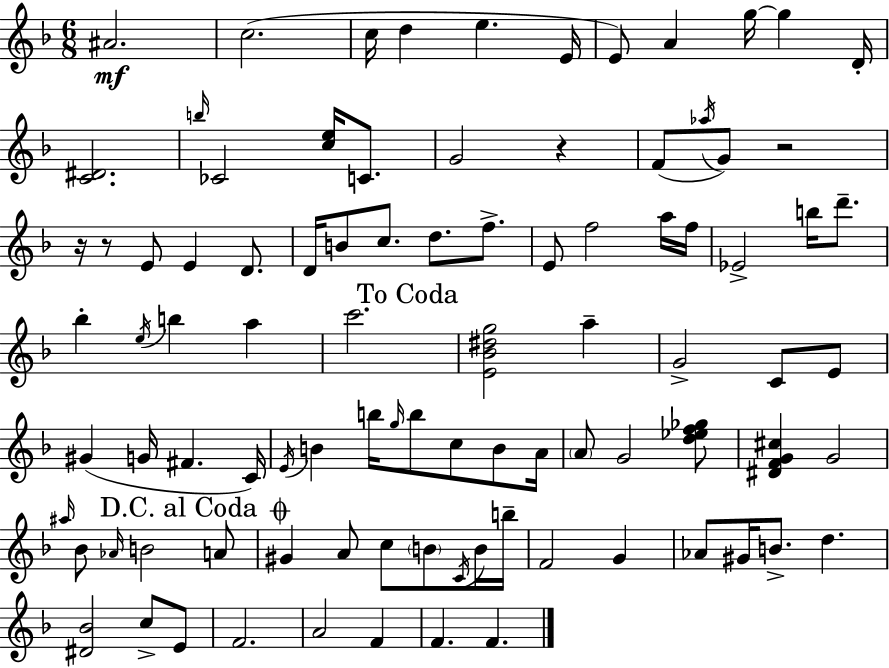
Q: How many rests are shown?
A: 4